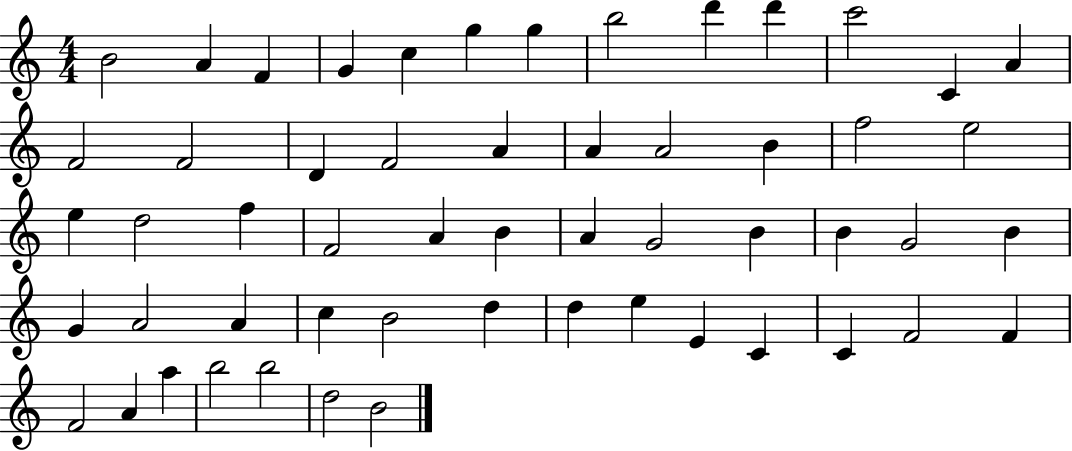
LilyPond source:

{
  \clef treble
  \numericTimeSignature
  \time 4/4
  \key c \major
  b'2 a'4 f'4 | g'4 c''4 g''4 g''4 | b''2 d'''4 d'''4 | c'''2 c'4 a'4 | \break f'2 f'2 | d'4 f'2 a'4 | a'4 a'2 b'4 | f''2 e''2 | \break e''4 d''2 f''4 | f'2 a'4 b'4 | a'4 g'2 b'4 | b'4 g'2 b'4 | \break g'4 a'2 a'4 | c''4 b'2 d''4 | d''4 e''4 e'4 c'4 | c'4 f'2 f'4 | \break f'2 a'4 a''4 | b''2 b''2 | d''2 b'2 | \bar "|."
}